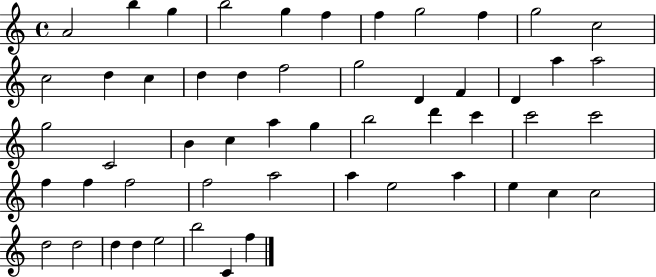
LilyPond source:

{
  \clef treble
  \time 4/4
  \defaultTimeSignature
  \key c \major
  a'2 b''4 g''4 | b''2 g''4 f''4 | f''4 g''2 f''4 | g''2 c''2 | \break c''2 d''4 c''4 | d''4 d''4 f''2 | g''2 d'4 f'4 | d'4 a''4 a''2 | \break g''2 c'2 | b'4 c''4 a''4 g''4 | b''2 d'''4 c'''4 | c'''2 c'''2 | \break f''4 f''4 f''2 | f''2 a''2 | a''4 e''2 a''4 | e''4 c''4 c''2 | \break d''2 d''2 | d''4 d''4 e''2 | b''2 c'4 f''4 | \bar "|."
}